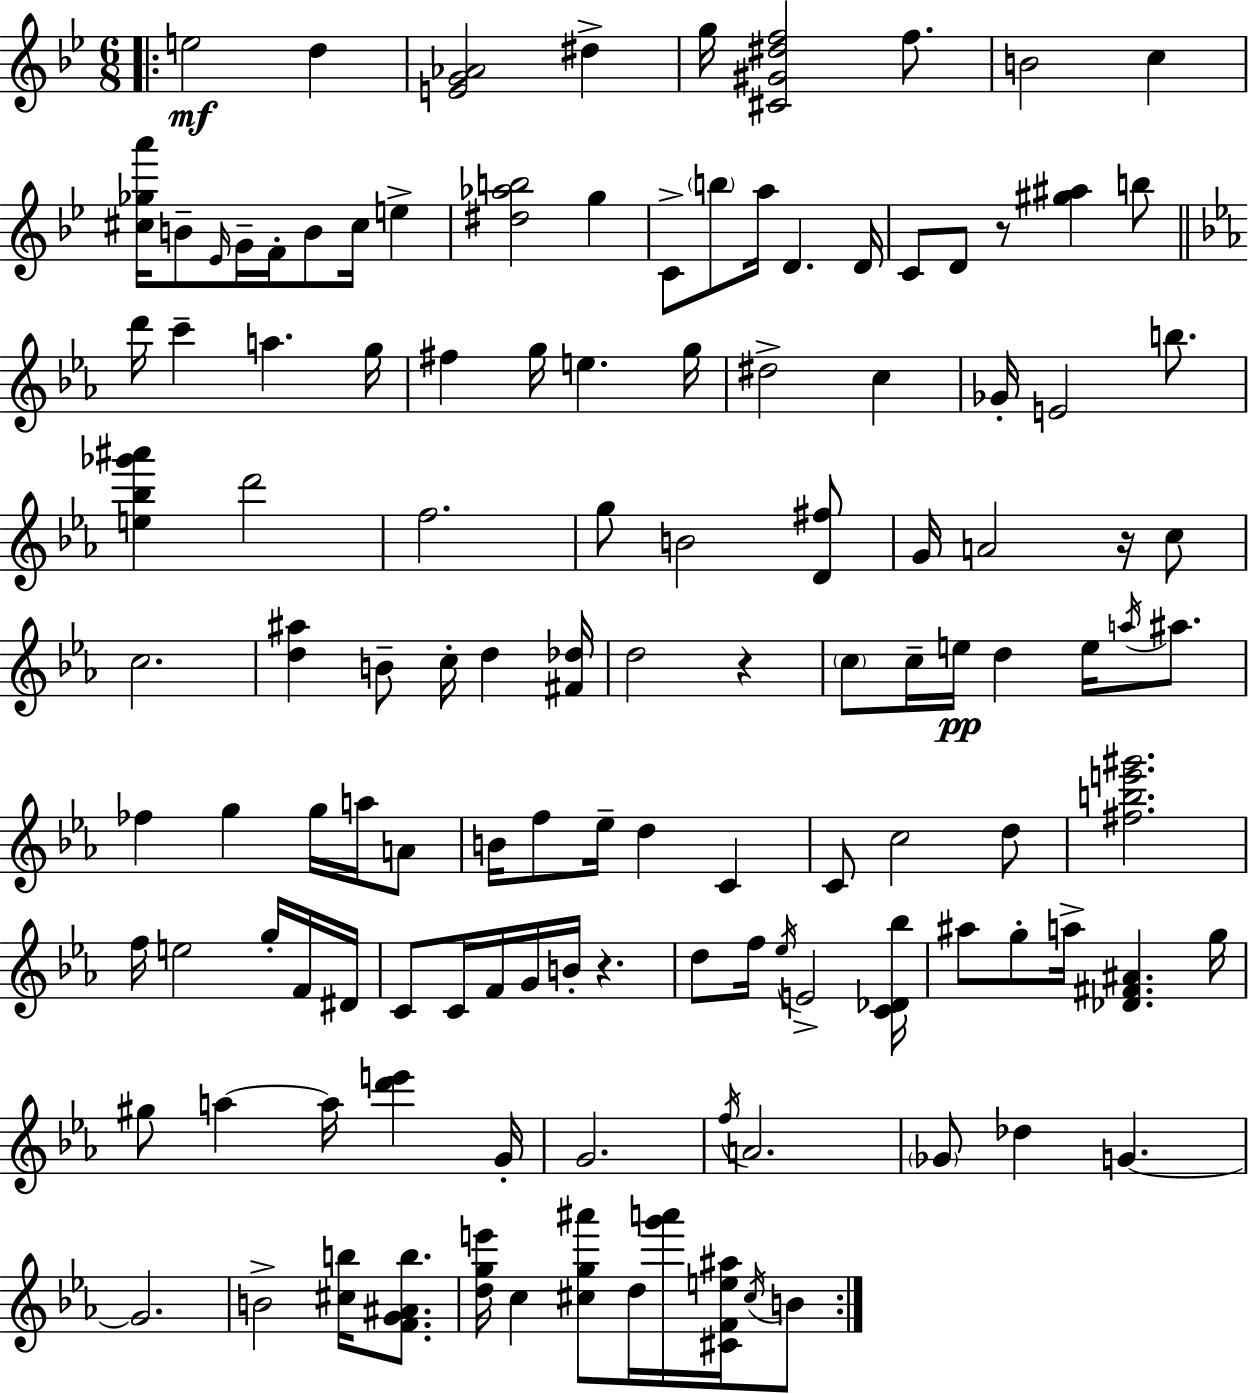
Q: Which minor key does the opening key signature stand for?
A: G minor